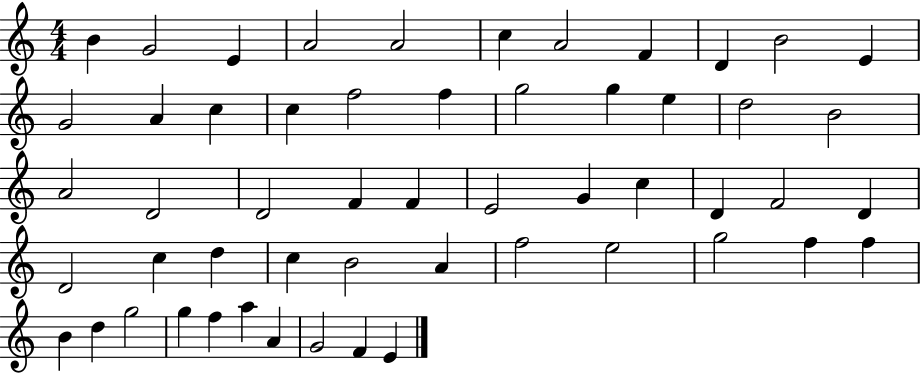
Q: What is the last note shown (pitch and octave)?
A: E4